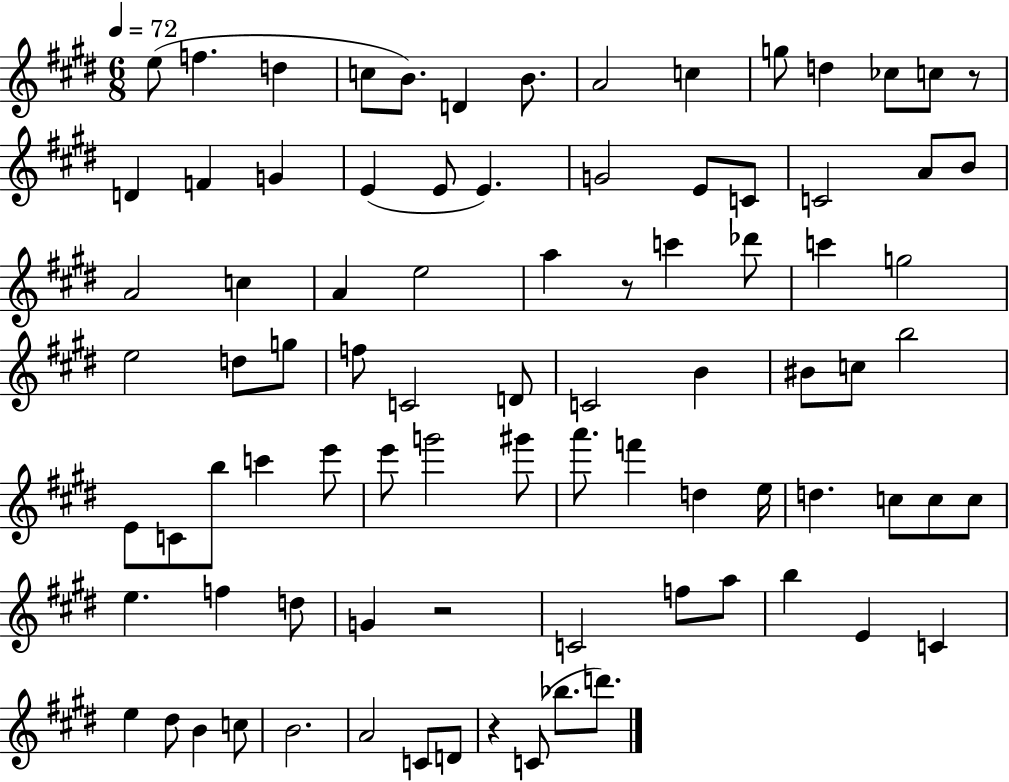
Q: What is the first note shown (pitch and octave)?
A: E5